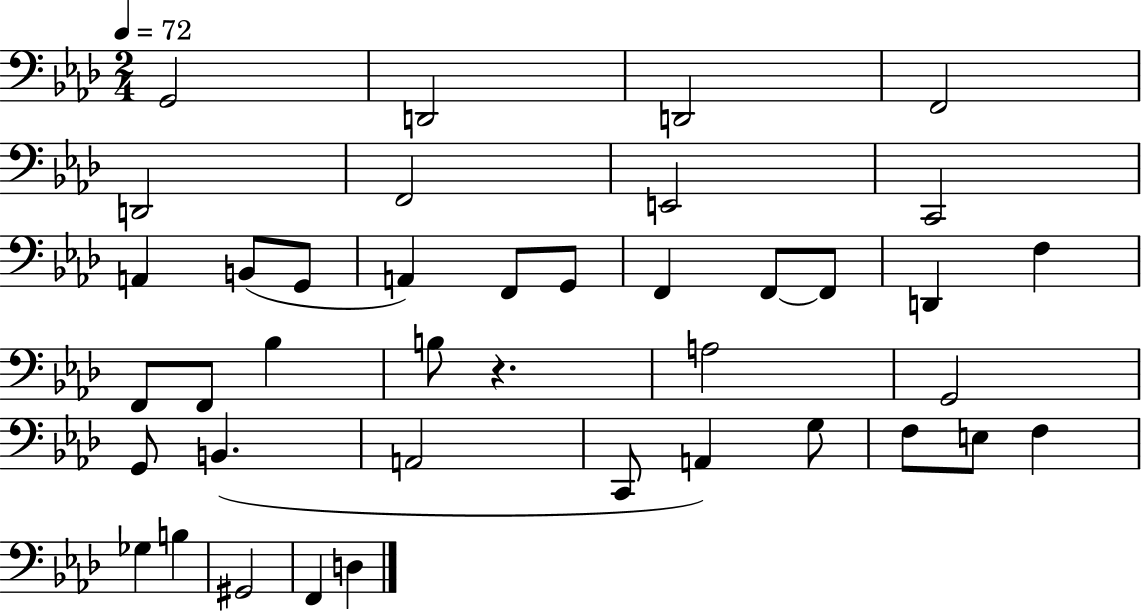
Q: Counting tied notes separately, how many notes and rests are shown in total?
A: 40